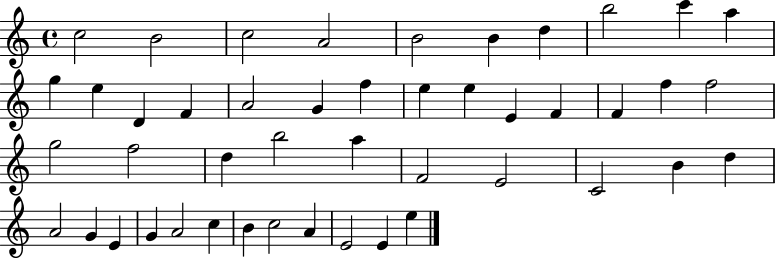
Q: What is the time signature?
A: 4/4